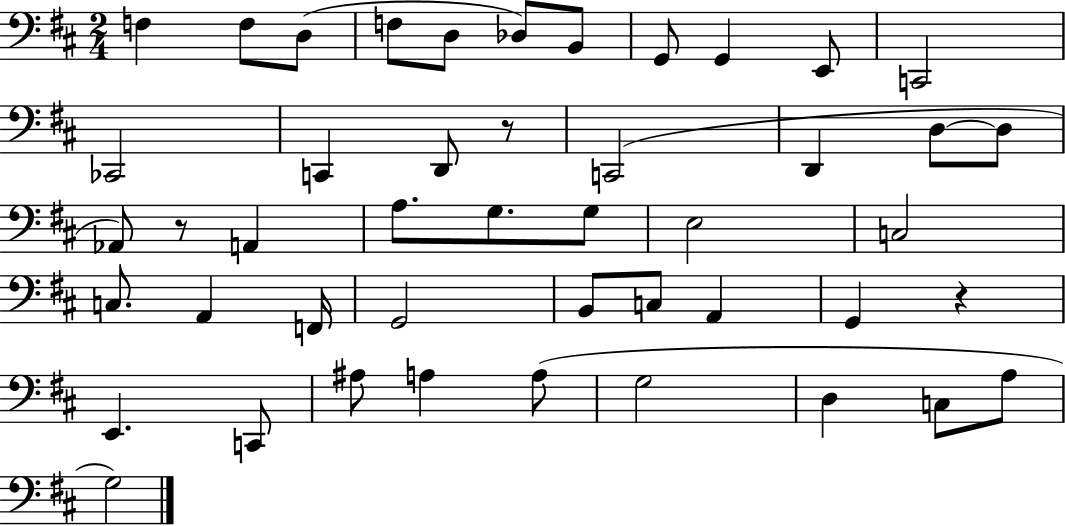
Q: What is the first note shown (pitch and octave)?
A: F3